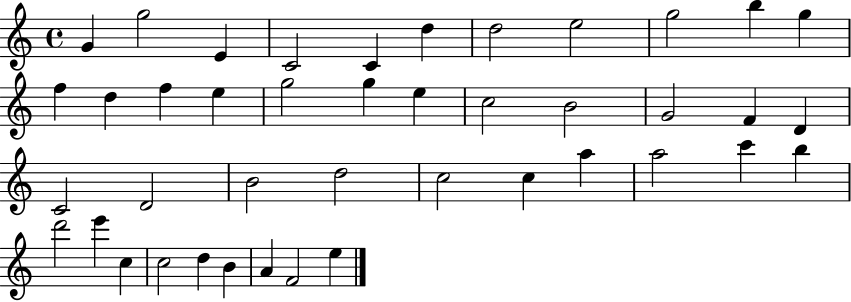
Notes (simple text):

G4/q G5/h E4/q C4/h C4/q D5/q D5/h E5/h G5/h B5/q G5/q F5/q D5/q F5/q E5/q G5/h G5/q E5/q C5/h B4/h G4/h F4/q D4/q C4/h D4/h B4/h D5/h C5/h C5/q A5/q A5/h C6/q B5/q D6/h E6/q C5/q C5/h D5/q B4/q A4/q F4/h E5/q